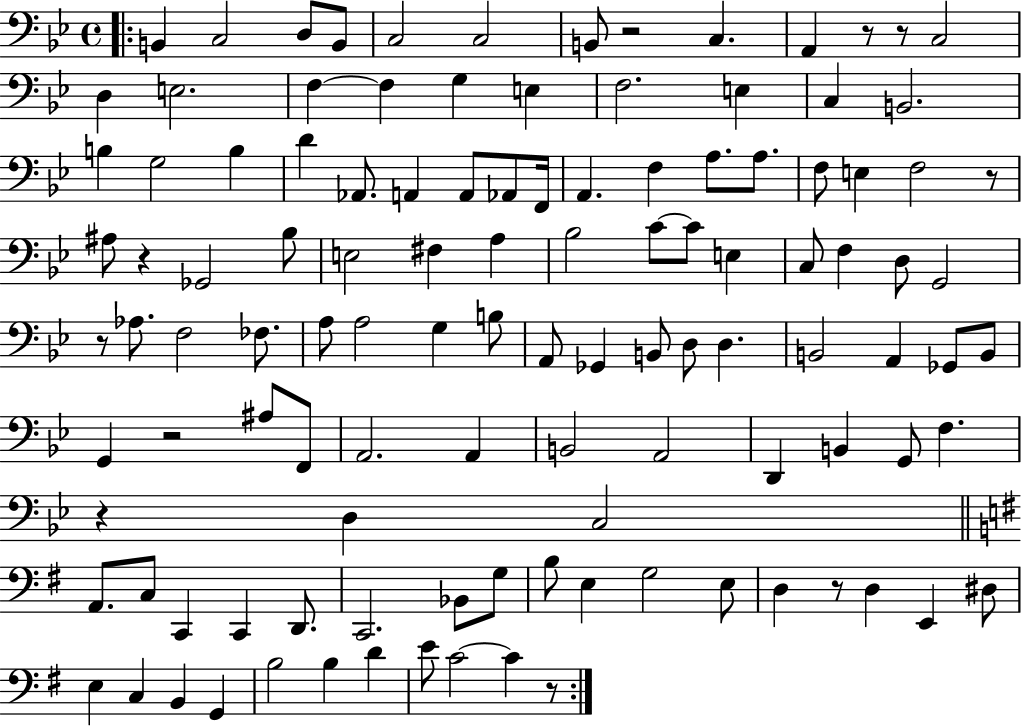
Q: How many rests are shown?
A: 10